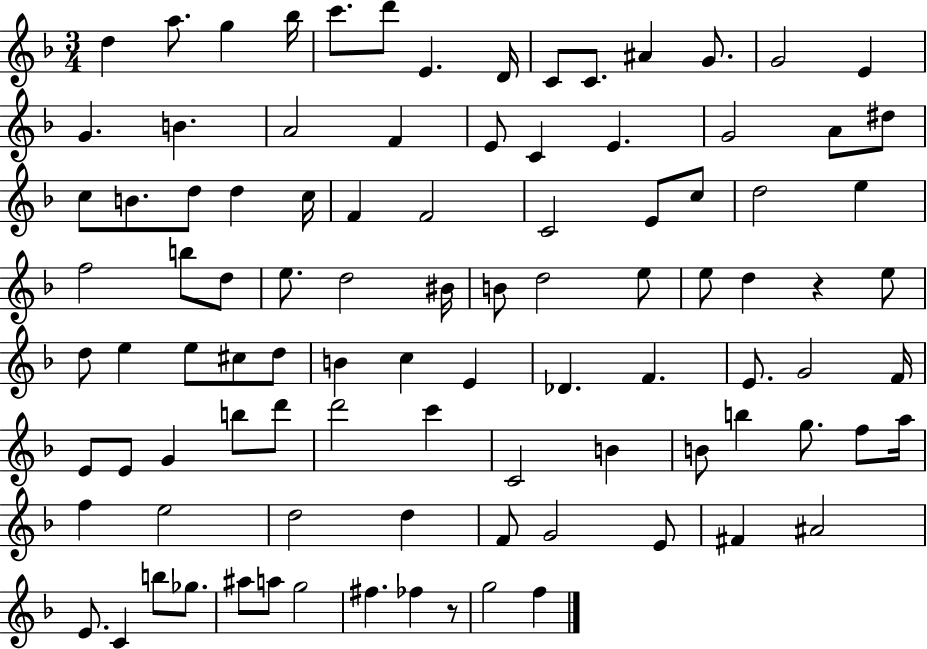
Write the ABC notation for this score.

X:1
T:
M:3/4
L:1/8
K:F
d2 a3/2 g2 b/2 | c'3/2 d' E3 D/2 | C C3/2 ^A2 G3/2 | G4 E2 |
G3 =B3 | A4 F2 | E C2 E3 | G4 A ^d |
c =B3/2 d d2 c/2 | F2 F4 | C4 E c | d4 e2 |
f4 =b d | e3/2 d4 ^B/2 | =B d4 e | e d2 z2 e |
d e2 e ^c d | =B2 c2 E2 | _D3 F3 | E3/2 G4 F/2 |
E E G2 =b d' | d'4 c'2 | C4 =B2 | =B =b2 g3/2 f a/2 |
f2 e4 | d4 d2 | F G4 E | ^F2 ^A4 |
E3/2 C2 =b _g3/2 | ^a =a g4 | ^f3 _f2 z | g4 f2 |]